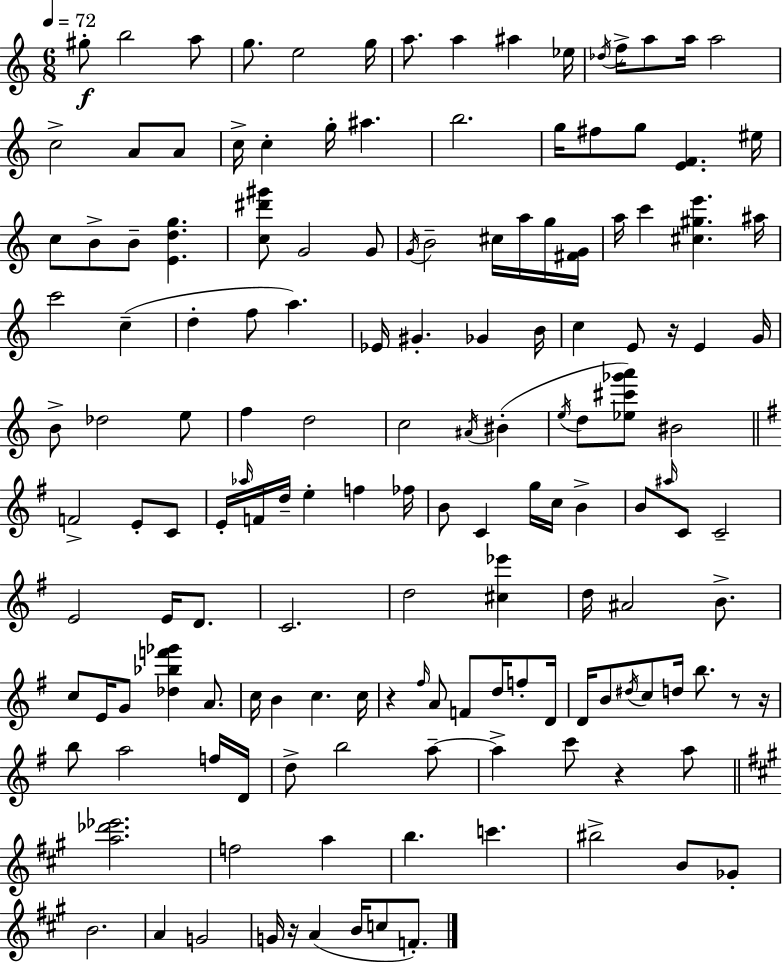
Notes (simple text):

G#5/e B5/h A5/e G5/e. E5/h G5/s A5/e. A5/q A#5/q Eb5/s {Db5/s} F5/s A5/e A5/s A5/h C5/h A4/e A4/e C5/s C5/q G5/s A#5/q. B5/h. G5/s F#5/e G5/e [E4,F4]/q. E#5/s C5/e B4/e B4/e [E4,D5,G5]/q. [C5,D#6,G#6]/e G4/h G4/e {G4/s} B4/h C#5/s A5/s G5/s [F#4,G4]/s A5/s C6/q [C#5,G#5,E6]/q. A#5/s C6/h C5/q D5/q F5/e A5/q. Eb4/s G#4/q. Gb4/q B4/s C5/q E4/e R/s E4/q G4/s B4/e Db5/h E5/e F5/q D5/h C5/h {A#4/s} B#4/q {E5/s} D5/e [Eb5,C#6,Gb6,A6]/e B#4/h F4/h E4/e C4/e E4/s {Ab5/s} F4/s D5/s E5/q F5/q Fb5/s B4/e C4/q G5/s C5/s B4/q B4/e {A#5/s} C4/e C4/h E4/h E4/s D4/e. C4/h. D5/h [C#5,Eb6]/q D5/s A#4/h B4/e. C5/e E4/s G4/e [Db5,Bb5,F6,Gb6]/q A4/e. C5/s B4/q C5/q. C5/s R/q {F#5/s} A4/e F4/e D5/s F5/e D4/s D4/s B4/e {D#5/s} C5/e D5/s B5/e. R/e R/s B5/e A5/h F5/s D4/s D5/e B5/h A5/e A5/q C6/e R/q A5/e [A5,Db6,Eb6]/h. F5/h A5/q B5/q. C6/q. B#5/h B4/e Gb4/e B4/h. A4/q G4/h G4/s R/s A4/q B4/s C5/e F4/e.